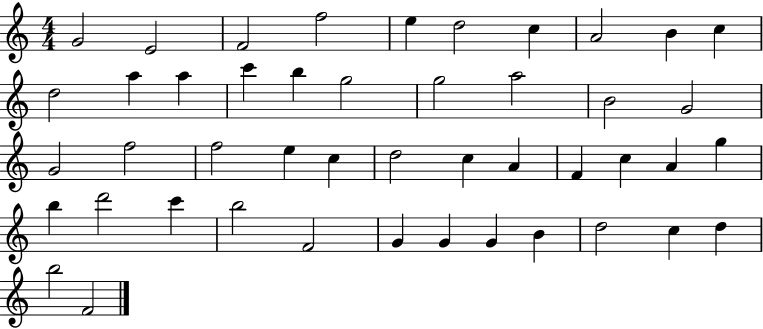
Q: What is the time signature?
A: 4/4